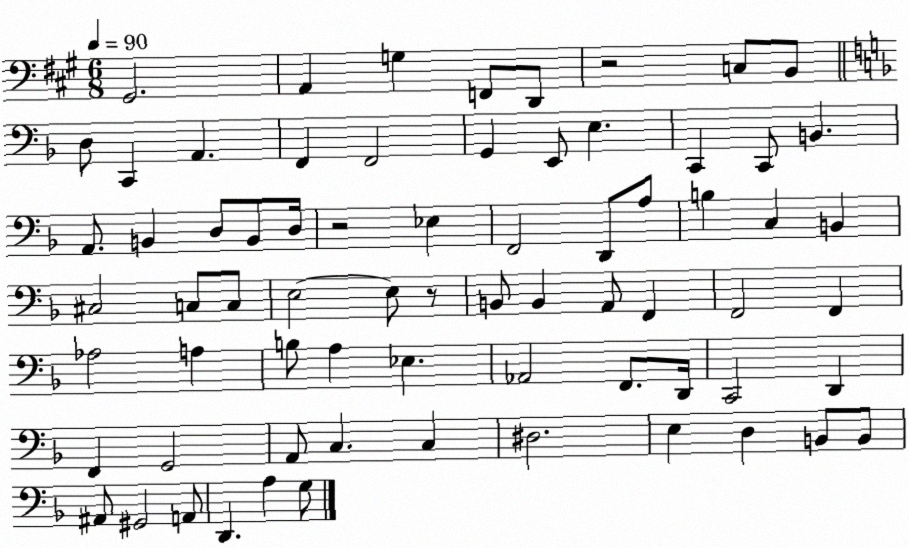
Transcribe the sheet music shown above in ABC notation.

X:1
T:
M:6/8
L:1/8
Q:1/4=90
K:A clef=bass
G,,6 | A,,2 =G,2 =F,, D,, | z4 =C, B,, ||
K:F clef=bass
D, C,,2 A,,3 | F,,2 F,,4 | G,,2 E,, E,3 | C,,2 C,, =B,,3 |
A,,3/2 =B,,2 D, =B,, D,/2 | z4 _E,2 | F,,4 D,, A, | =B,2 C,2 =B,,2 |
^C,4 =C, =C, | E,4- E, z | =B,, =B,,2 A,, F,,2 | F,,4 F,,2 |
_A,4 =A,2 | =B, A,2 _E,3 | _A,,4 F,,3/2 D,,/2 | C,,4 D,,2 |
F,,2 G,,4 | A,, C,3 C,2 | ^D,6 | E,2 D,2 =B,, =B,, |
^A,, ^G,,4 =A,, | D,,3 A,2 G, |]